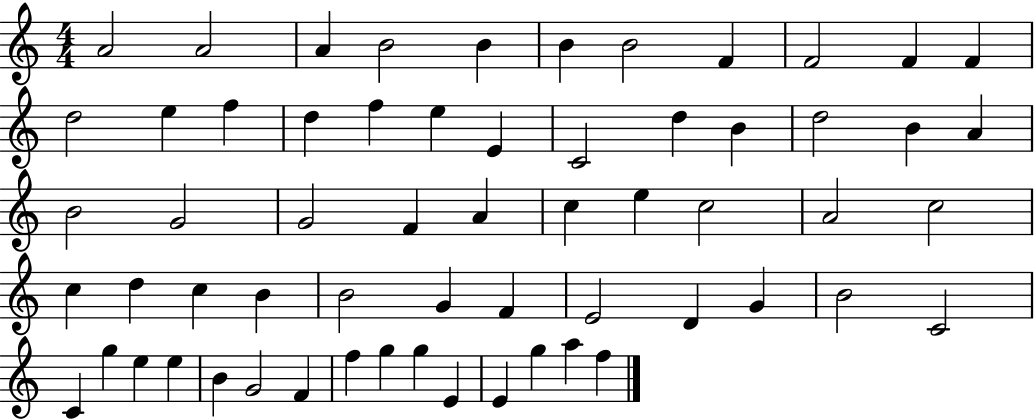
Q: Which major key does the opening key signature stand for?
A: C major